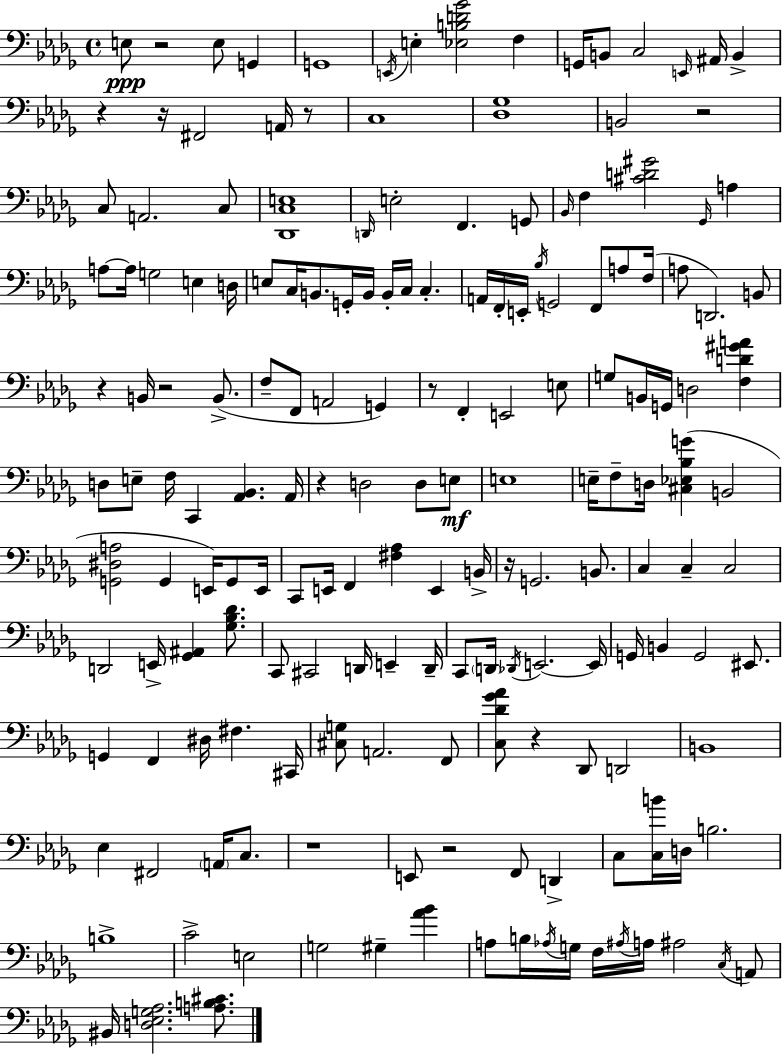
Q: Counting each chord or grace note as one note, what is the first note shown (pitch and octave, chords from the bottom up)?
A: E3